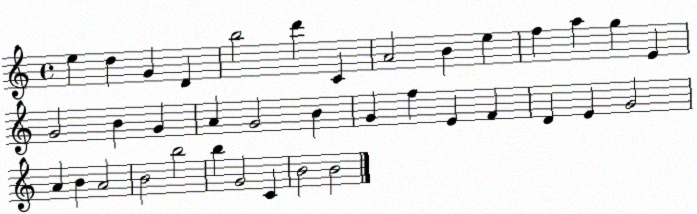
X:1
T:
M:C
L:1/8
K:C
e2 d2 G2 D2 | b4 d'2 C2 | A4 B2 e2 | f2 a2 g2 E2 |
G4 B2 G2 | A2 G4 B2 | G2 f2 E2 F2 | D2 E2 G4 |
A2 B2 A4 | B4 b4 | b2 G4 C2 | B4 B4 |]